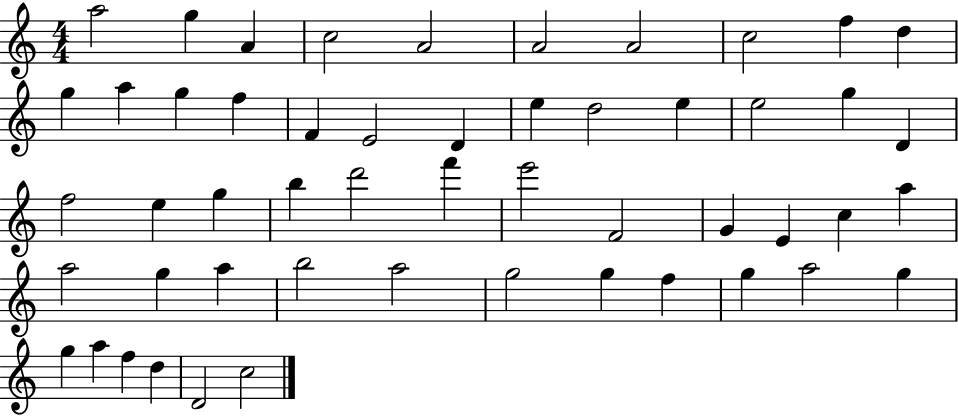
X:1
T:
M:4/4
L:1/8
K:C
a4 g2 A2 | c4 A4 | A4 A4 | c4 f2 d2 |
g2 a2 g2 f2 | F2 E4 D2 | e2 d4 e2 | e4 g2 D2 |
f4 e2 g2 | b2 d'4 f'2 | e'4 F4 | G2 E2 c2 a2 |
a4 g2 a2 | b4 a4 | g4 g2 f2 | g2 a4 g2 |
g2 a2 f2 d2 | D4 c4 |]